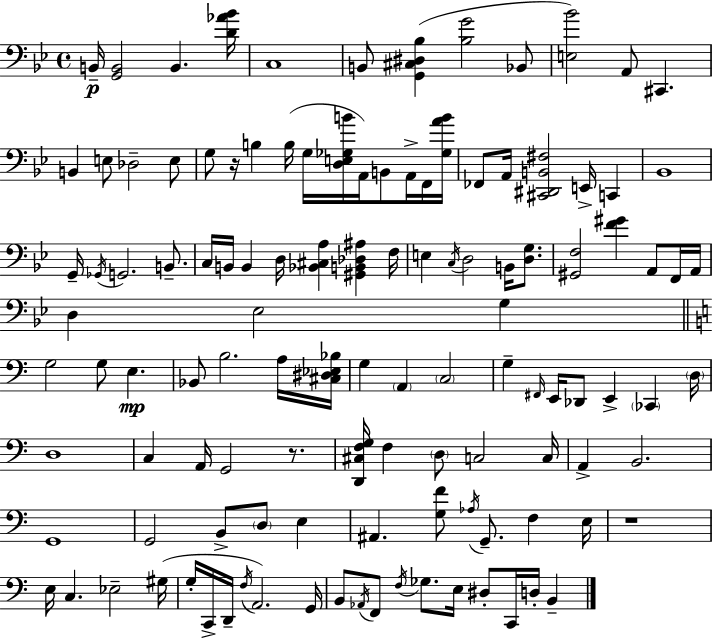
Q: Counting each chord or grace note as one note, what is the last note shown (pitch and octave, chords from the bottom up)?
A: B2